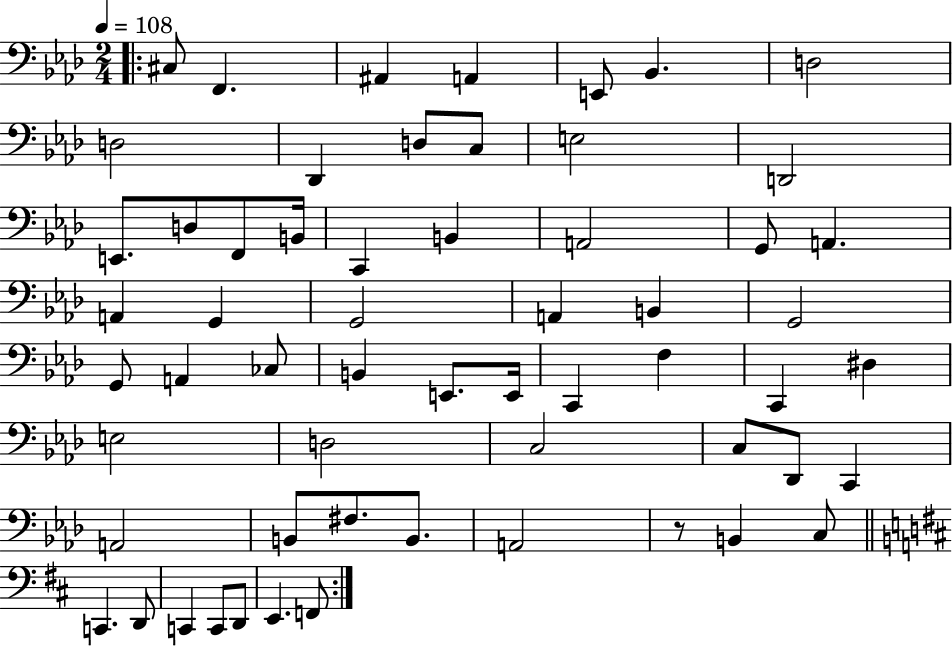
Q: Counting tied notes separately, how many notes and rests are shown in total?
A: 59